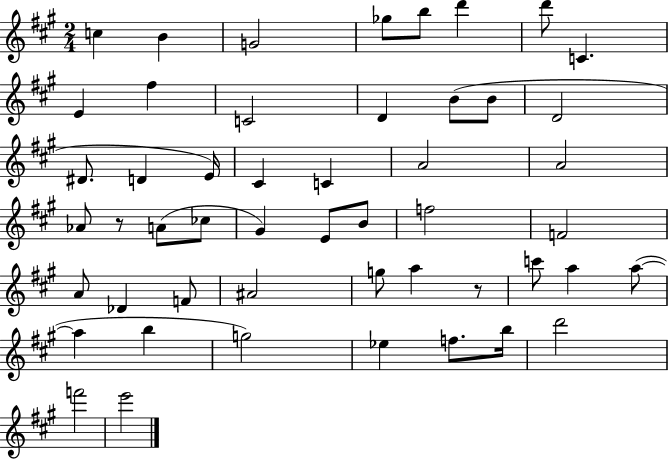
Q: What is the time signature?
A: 2/4